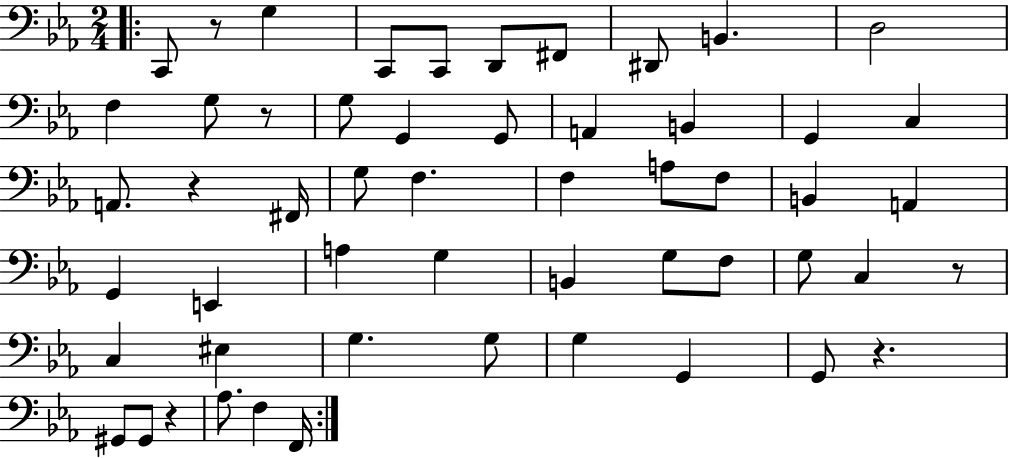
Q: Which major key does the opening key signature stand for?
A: Eb major